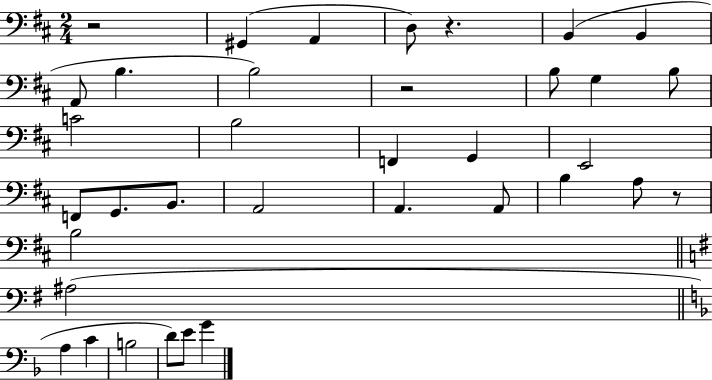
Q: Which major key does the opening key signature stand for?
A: D major